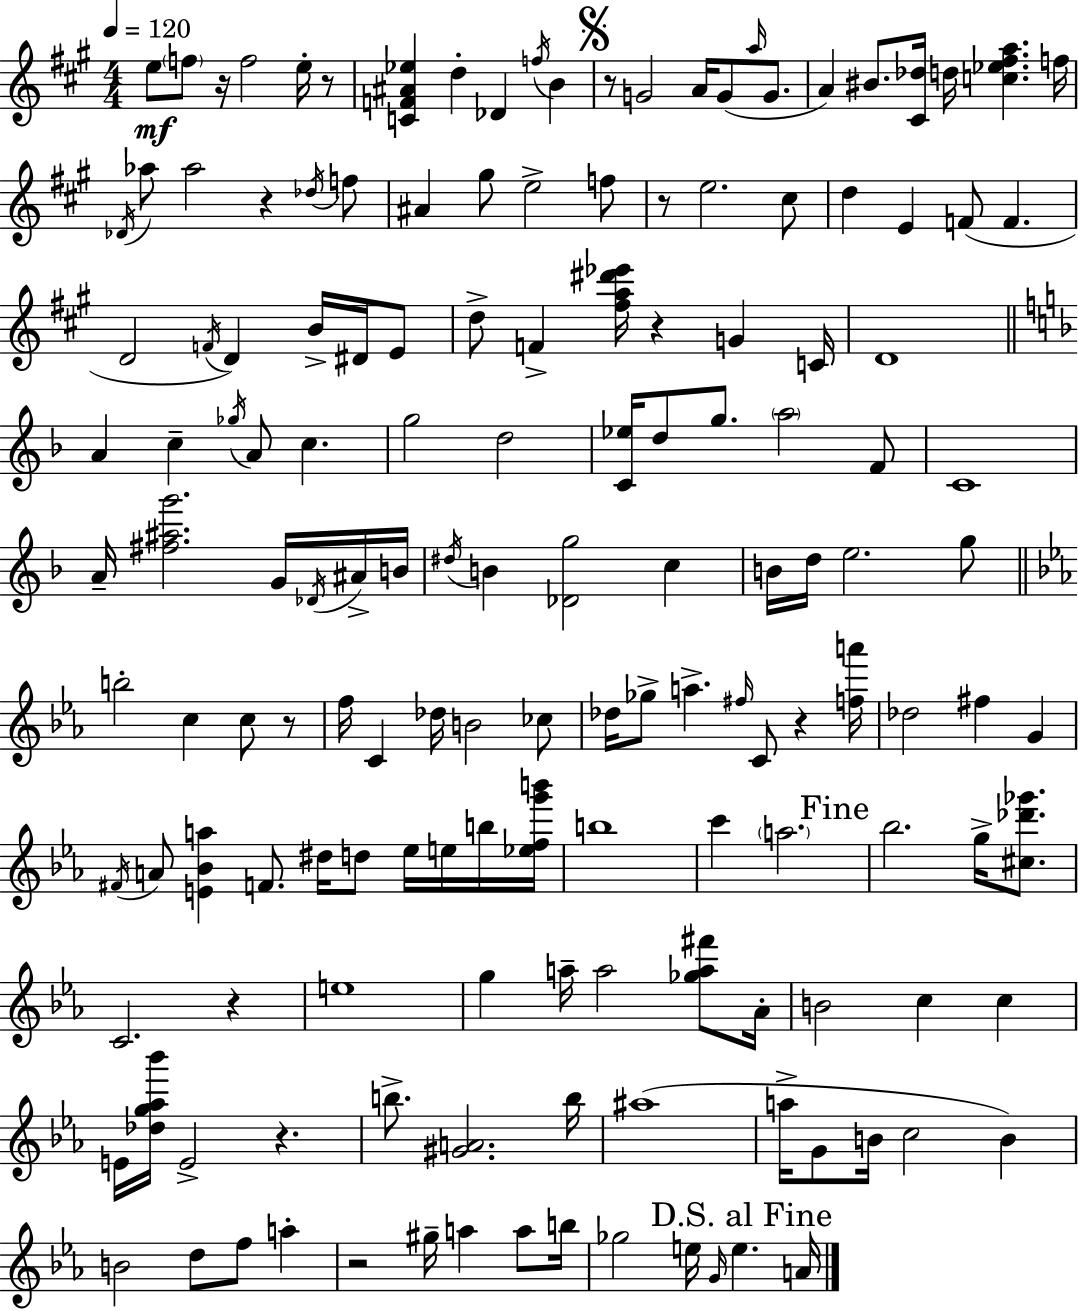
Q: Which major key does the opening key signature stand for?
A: A major